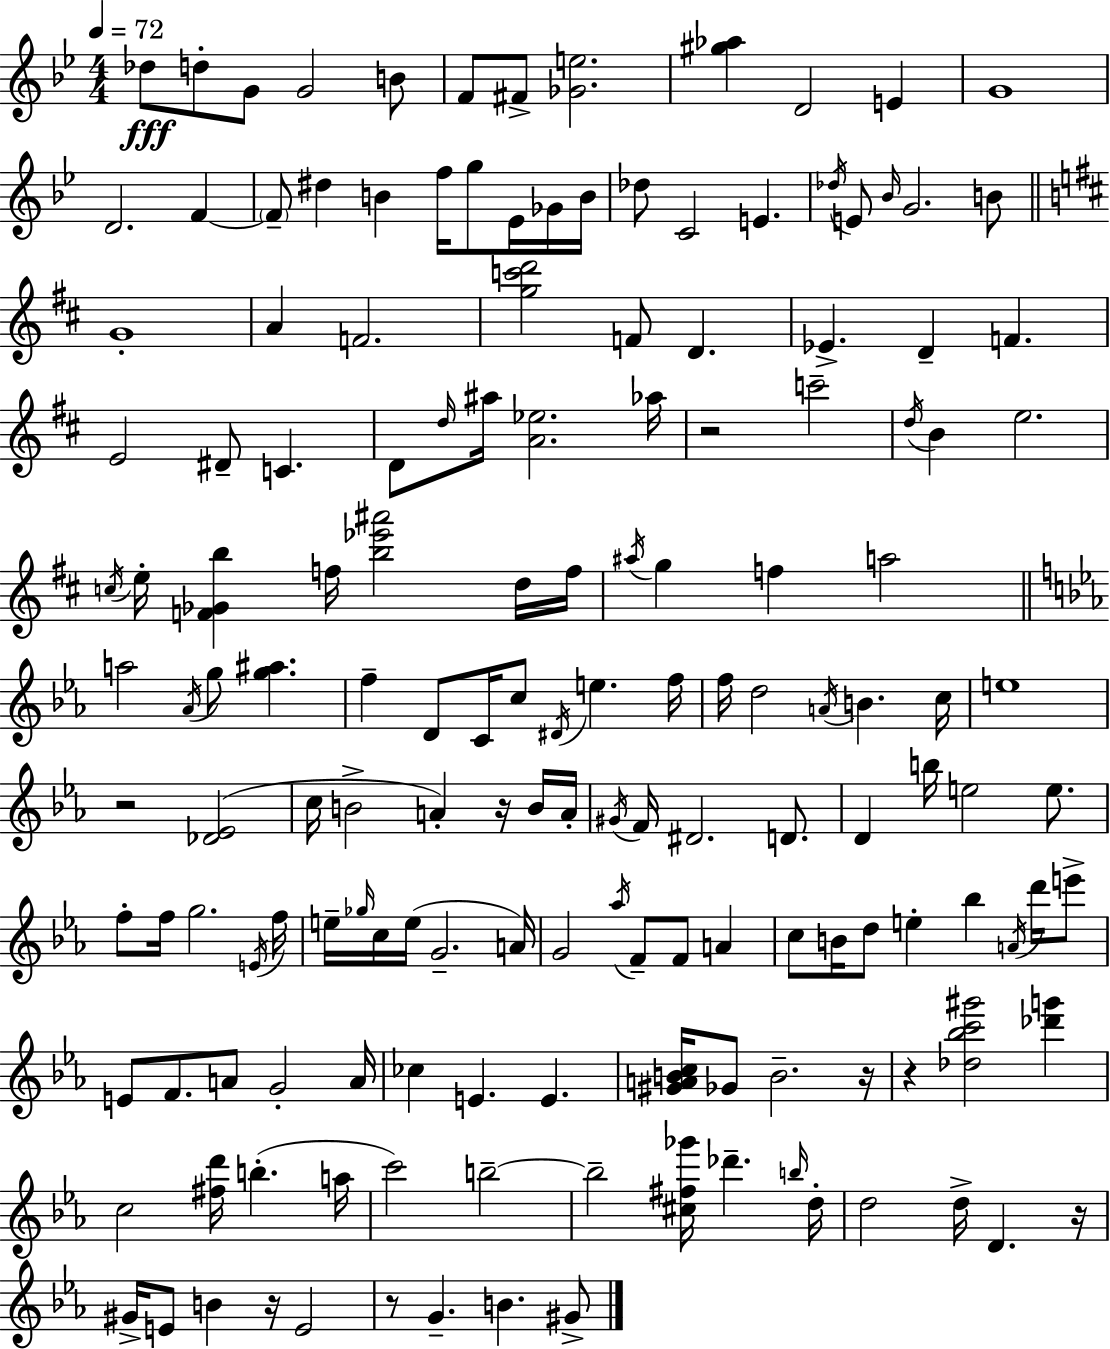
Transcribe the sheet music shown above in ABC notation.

X:1
T:
M:4/4
L:1/8
Q:1/4=72
K:Bb
!fff!_d .=d G G4 =B | F !accent!^F [_G=e]6 | [^g_a]2 D4 =E2 | G8 |
D6 F2- | !tenuto!F ^d2 =B2 f/2 g E/2 _G/2 =B/2 | _d C4 =E3 | {/_d/2} =E {B/2} G6 =B ||
K:D
.G8 | A2 =F6 | [g=c'd']4 =F D3 | !accent!_E3 !tenuto!D2 =F3 |
E4 !tenuto!^D =C3 | D {d/2} ^a/2 [=A_e]6 _a/2 | z4 !tenuto!=c'4 | {/d/2} B2 e6 |
{/=c/2} .e/2 [=F_Gb]2 =f/2 [b_e'^a']4 d/2 =f/2 | {/^a/2} g2 =f2 =a4 ||
K:Eb
=a4 {/_A/2} g [g^a]3 | !tenuto!f2 D C/2 c {/^D/2} =e3 f/2 | f/2 d4 {/=A/2} =B3 c/2 | =e8 |
z4 ([_DE]4 | c/2 !accent!=B4 .=A2) z/2 =B/2 .=A/2 | {/^G/2} F/2 ^D6 =D3/2 | D2 =b/2 =e4 =e3/2 |
.f f/2 g6 {/=E/2} f/2 | !tenuto!=e/2 {_g/2} c/2 (=e/2 !tenuto!=G6 =A/2) | G4 {/a/2} !tenuto!F F =A2 | c =B/2 d .=e2 _b2 {/=A/2} d'/2 !accent!=e' |
=E F3/2 =A .G4 =A/2 | _c2 =E3 =E3 | [^G=A=Bc]/2 _G !tenuto!=B6 z/2 | z2 [_dbc'^g']4 [_d'=g']2 |
c4 [^fd']/2 (.=b3 =a/2 | c'4) !tenuto!=b4- | !tenuto!=b4 [^c^f_g']/2 !tenuto!_d'3 {=b/2} .=d/2 | d4 !accent!d/2 D3 z/2 |
!accent!^G/2 =E =B2 z/2 =E4 | z !tenuto!G3 =B3 !accent!^G |]